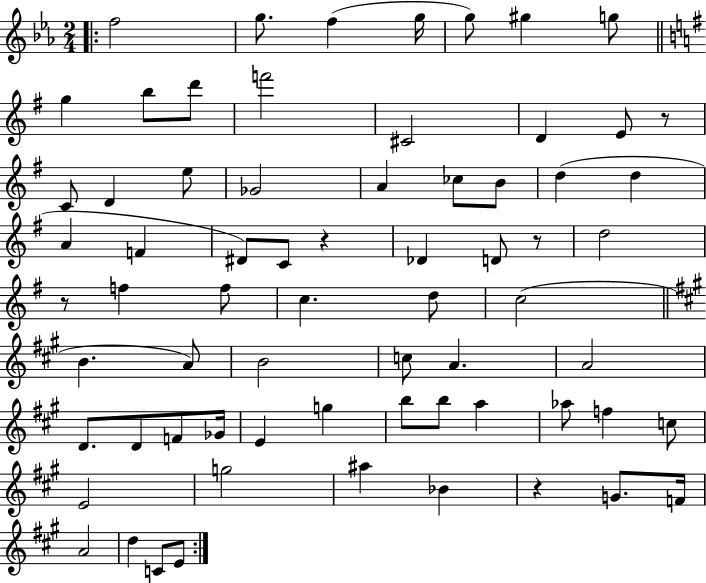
X:1
T:
M:2/4
L:1/8
K:Eb
|: f4 | g3/2 (f2 g/2 | g) ^g2 =g ||
K:G
g2 b d' | =f'4 | ^C4 | D2 E z |
C D2 e | _G4 | A2 _c B | (d2 d2 |
A2 =F2 | ^D) C z2 | _D2 =D z | d4 |
z =f2 =f | c3 d | (c4 ||
K:A
B3 A) | B4 | =c A3 | A4 |
D3/2 D =F _G/2 | E2 =g2 | b b a2 | _a =f2 =c |
E4 | =g4 | ^a2 _B2 | z2 =G3/2 =F/2 |
A4 | d2 =C E :|